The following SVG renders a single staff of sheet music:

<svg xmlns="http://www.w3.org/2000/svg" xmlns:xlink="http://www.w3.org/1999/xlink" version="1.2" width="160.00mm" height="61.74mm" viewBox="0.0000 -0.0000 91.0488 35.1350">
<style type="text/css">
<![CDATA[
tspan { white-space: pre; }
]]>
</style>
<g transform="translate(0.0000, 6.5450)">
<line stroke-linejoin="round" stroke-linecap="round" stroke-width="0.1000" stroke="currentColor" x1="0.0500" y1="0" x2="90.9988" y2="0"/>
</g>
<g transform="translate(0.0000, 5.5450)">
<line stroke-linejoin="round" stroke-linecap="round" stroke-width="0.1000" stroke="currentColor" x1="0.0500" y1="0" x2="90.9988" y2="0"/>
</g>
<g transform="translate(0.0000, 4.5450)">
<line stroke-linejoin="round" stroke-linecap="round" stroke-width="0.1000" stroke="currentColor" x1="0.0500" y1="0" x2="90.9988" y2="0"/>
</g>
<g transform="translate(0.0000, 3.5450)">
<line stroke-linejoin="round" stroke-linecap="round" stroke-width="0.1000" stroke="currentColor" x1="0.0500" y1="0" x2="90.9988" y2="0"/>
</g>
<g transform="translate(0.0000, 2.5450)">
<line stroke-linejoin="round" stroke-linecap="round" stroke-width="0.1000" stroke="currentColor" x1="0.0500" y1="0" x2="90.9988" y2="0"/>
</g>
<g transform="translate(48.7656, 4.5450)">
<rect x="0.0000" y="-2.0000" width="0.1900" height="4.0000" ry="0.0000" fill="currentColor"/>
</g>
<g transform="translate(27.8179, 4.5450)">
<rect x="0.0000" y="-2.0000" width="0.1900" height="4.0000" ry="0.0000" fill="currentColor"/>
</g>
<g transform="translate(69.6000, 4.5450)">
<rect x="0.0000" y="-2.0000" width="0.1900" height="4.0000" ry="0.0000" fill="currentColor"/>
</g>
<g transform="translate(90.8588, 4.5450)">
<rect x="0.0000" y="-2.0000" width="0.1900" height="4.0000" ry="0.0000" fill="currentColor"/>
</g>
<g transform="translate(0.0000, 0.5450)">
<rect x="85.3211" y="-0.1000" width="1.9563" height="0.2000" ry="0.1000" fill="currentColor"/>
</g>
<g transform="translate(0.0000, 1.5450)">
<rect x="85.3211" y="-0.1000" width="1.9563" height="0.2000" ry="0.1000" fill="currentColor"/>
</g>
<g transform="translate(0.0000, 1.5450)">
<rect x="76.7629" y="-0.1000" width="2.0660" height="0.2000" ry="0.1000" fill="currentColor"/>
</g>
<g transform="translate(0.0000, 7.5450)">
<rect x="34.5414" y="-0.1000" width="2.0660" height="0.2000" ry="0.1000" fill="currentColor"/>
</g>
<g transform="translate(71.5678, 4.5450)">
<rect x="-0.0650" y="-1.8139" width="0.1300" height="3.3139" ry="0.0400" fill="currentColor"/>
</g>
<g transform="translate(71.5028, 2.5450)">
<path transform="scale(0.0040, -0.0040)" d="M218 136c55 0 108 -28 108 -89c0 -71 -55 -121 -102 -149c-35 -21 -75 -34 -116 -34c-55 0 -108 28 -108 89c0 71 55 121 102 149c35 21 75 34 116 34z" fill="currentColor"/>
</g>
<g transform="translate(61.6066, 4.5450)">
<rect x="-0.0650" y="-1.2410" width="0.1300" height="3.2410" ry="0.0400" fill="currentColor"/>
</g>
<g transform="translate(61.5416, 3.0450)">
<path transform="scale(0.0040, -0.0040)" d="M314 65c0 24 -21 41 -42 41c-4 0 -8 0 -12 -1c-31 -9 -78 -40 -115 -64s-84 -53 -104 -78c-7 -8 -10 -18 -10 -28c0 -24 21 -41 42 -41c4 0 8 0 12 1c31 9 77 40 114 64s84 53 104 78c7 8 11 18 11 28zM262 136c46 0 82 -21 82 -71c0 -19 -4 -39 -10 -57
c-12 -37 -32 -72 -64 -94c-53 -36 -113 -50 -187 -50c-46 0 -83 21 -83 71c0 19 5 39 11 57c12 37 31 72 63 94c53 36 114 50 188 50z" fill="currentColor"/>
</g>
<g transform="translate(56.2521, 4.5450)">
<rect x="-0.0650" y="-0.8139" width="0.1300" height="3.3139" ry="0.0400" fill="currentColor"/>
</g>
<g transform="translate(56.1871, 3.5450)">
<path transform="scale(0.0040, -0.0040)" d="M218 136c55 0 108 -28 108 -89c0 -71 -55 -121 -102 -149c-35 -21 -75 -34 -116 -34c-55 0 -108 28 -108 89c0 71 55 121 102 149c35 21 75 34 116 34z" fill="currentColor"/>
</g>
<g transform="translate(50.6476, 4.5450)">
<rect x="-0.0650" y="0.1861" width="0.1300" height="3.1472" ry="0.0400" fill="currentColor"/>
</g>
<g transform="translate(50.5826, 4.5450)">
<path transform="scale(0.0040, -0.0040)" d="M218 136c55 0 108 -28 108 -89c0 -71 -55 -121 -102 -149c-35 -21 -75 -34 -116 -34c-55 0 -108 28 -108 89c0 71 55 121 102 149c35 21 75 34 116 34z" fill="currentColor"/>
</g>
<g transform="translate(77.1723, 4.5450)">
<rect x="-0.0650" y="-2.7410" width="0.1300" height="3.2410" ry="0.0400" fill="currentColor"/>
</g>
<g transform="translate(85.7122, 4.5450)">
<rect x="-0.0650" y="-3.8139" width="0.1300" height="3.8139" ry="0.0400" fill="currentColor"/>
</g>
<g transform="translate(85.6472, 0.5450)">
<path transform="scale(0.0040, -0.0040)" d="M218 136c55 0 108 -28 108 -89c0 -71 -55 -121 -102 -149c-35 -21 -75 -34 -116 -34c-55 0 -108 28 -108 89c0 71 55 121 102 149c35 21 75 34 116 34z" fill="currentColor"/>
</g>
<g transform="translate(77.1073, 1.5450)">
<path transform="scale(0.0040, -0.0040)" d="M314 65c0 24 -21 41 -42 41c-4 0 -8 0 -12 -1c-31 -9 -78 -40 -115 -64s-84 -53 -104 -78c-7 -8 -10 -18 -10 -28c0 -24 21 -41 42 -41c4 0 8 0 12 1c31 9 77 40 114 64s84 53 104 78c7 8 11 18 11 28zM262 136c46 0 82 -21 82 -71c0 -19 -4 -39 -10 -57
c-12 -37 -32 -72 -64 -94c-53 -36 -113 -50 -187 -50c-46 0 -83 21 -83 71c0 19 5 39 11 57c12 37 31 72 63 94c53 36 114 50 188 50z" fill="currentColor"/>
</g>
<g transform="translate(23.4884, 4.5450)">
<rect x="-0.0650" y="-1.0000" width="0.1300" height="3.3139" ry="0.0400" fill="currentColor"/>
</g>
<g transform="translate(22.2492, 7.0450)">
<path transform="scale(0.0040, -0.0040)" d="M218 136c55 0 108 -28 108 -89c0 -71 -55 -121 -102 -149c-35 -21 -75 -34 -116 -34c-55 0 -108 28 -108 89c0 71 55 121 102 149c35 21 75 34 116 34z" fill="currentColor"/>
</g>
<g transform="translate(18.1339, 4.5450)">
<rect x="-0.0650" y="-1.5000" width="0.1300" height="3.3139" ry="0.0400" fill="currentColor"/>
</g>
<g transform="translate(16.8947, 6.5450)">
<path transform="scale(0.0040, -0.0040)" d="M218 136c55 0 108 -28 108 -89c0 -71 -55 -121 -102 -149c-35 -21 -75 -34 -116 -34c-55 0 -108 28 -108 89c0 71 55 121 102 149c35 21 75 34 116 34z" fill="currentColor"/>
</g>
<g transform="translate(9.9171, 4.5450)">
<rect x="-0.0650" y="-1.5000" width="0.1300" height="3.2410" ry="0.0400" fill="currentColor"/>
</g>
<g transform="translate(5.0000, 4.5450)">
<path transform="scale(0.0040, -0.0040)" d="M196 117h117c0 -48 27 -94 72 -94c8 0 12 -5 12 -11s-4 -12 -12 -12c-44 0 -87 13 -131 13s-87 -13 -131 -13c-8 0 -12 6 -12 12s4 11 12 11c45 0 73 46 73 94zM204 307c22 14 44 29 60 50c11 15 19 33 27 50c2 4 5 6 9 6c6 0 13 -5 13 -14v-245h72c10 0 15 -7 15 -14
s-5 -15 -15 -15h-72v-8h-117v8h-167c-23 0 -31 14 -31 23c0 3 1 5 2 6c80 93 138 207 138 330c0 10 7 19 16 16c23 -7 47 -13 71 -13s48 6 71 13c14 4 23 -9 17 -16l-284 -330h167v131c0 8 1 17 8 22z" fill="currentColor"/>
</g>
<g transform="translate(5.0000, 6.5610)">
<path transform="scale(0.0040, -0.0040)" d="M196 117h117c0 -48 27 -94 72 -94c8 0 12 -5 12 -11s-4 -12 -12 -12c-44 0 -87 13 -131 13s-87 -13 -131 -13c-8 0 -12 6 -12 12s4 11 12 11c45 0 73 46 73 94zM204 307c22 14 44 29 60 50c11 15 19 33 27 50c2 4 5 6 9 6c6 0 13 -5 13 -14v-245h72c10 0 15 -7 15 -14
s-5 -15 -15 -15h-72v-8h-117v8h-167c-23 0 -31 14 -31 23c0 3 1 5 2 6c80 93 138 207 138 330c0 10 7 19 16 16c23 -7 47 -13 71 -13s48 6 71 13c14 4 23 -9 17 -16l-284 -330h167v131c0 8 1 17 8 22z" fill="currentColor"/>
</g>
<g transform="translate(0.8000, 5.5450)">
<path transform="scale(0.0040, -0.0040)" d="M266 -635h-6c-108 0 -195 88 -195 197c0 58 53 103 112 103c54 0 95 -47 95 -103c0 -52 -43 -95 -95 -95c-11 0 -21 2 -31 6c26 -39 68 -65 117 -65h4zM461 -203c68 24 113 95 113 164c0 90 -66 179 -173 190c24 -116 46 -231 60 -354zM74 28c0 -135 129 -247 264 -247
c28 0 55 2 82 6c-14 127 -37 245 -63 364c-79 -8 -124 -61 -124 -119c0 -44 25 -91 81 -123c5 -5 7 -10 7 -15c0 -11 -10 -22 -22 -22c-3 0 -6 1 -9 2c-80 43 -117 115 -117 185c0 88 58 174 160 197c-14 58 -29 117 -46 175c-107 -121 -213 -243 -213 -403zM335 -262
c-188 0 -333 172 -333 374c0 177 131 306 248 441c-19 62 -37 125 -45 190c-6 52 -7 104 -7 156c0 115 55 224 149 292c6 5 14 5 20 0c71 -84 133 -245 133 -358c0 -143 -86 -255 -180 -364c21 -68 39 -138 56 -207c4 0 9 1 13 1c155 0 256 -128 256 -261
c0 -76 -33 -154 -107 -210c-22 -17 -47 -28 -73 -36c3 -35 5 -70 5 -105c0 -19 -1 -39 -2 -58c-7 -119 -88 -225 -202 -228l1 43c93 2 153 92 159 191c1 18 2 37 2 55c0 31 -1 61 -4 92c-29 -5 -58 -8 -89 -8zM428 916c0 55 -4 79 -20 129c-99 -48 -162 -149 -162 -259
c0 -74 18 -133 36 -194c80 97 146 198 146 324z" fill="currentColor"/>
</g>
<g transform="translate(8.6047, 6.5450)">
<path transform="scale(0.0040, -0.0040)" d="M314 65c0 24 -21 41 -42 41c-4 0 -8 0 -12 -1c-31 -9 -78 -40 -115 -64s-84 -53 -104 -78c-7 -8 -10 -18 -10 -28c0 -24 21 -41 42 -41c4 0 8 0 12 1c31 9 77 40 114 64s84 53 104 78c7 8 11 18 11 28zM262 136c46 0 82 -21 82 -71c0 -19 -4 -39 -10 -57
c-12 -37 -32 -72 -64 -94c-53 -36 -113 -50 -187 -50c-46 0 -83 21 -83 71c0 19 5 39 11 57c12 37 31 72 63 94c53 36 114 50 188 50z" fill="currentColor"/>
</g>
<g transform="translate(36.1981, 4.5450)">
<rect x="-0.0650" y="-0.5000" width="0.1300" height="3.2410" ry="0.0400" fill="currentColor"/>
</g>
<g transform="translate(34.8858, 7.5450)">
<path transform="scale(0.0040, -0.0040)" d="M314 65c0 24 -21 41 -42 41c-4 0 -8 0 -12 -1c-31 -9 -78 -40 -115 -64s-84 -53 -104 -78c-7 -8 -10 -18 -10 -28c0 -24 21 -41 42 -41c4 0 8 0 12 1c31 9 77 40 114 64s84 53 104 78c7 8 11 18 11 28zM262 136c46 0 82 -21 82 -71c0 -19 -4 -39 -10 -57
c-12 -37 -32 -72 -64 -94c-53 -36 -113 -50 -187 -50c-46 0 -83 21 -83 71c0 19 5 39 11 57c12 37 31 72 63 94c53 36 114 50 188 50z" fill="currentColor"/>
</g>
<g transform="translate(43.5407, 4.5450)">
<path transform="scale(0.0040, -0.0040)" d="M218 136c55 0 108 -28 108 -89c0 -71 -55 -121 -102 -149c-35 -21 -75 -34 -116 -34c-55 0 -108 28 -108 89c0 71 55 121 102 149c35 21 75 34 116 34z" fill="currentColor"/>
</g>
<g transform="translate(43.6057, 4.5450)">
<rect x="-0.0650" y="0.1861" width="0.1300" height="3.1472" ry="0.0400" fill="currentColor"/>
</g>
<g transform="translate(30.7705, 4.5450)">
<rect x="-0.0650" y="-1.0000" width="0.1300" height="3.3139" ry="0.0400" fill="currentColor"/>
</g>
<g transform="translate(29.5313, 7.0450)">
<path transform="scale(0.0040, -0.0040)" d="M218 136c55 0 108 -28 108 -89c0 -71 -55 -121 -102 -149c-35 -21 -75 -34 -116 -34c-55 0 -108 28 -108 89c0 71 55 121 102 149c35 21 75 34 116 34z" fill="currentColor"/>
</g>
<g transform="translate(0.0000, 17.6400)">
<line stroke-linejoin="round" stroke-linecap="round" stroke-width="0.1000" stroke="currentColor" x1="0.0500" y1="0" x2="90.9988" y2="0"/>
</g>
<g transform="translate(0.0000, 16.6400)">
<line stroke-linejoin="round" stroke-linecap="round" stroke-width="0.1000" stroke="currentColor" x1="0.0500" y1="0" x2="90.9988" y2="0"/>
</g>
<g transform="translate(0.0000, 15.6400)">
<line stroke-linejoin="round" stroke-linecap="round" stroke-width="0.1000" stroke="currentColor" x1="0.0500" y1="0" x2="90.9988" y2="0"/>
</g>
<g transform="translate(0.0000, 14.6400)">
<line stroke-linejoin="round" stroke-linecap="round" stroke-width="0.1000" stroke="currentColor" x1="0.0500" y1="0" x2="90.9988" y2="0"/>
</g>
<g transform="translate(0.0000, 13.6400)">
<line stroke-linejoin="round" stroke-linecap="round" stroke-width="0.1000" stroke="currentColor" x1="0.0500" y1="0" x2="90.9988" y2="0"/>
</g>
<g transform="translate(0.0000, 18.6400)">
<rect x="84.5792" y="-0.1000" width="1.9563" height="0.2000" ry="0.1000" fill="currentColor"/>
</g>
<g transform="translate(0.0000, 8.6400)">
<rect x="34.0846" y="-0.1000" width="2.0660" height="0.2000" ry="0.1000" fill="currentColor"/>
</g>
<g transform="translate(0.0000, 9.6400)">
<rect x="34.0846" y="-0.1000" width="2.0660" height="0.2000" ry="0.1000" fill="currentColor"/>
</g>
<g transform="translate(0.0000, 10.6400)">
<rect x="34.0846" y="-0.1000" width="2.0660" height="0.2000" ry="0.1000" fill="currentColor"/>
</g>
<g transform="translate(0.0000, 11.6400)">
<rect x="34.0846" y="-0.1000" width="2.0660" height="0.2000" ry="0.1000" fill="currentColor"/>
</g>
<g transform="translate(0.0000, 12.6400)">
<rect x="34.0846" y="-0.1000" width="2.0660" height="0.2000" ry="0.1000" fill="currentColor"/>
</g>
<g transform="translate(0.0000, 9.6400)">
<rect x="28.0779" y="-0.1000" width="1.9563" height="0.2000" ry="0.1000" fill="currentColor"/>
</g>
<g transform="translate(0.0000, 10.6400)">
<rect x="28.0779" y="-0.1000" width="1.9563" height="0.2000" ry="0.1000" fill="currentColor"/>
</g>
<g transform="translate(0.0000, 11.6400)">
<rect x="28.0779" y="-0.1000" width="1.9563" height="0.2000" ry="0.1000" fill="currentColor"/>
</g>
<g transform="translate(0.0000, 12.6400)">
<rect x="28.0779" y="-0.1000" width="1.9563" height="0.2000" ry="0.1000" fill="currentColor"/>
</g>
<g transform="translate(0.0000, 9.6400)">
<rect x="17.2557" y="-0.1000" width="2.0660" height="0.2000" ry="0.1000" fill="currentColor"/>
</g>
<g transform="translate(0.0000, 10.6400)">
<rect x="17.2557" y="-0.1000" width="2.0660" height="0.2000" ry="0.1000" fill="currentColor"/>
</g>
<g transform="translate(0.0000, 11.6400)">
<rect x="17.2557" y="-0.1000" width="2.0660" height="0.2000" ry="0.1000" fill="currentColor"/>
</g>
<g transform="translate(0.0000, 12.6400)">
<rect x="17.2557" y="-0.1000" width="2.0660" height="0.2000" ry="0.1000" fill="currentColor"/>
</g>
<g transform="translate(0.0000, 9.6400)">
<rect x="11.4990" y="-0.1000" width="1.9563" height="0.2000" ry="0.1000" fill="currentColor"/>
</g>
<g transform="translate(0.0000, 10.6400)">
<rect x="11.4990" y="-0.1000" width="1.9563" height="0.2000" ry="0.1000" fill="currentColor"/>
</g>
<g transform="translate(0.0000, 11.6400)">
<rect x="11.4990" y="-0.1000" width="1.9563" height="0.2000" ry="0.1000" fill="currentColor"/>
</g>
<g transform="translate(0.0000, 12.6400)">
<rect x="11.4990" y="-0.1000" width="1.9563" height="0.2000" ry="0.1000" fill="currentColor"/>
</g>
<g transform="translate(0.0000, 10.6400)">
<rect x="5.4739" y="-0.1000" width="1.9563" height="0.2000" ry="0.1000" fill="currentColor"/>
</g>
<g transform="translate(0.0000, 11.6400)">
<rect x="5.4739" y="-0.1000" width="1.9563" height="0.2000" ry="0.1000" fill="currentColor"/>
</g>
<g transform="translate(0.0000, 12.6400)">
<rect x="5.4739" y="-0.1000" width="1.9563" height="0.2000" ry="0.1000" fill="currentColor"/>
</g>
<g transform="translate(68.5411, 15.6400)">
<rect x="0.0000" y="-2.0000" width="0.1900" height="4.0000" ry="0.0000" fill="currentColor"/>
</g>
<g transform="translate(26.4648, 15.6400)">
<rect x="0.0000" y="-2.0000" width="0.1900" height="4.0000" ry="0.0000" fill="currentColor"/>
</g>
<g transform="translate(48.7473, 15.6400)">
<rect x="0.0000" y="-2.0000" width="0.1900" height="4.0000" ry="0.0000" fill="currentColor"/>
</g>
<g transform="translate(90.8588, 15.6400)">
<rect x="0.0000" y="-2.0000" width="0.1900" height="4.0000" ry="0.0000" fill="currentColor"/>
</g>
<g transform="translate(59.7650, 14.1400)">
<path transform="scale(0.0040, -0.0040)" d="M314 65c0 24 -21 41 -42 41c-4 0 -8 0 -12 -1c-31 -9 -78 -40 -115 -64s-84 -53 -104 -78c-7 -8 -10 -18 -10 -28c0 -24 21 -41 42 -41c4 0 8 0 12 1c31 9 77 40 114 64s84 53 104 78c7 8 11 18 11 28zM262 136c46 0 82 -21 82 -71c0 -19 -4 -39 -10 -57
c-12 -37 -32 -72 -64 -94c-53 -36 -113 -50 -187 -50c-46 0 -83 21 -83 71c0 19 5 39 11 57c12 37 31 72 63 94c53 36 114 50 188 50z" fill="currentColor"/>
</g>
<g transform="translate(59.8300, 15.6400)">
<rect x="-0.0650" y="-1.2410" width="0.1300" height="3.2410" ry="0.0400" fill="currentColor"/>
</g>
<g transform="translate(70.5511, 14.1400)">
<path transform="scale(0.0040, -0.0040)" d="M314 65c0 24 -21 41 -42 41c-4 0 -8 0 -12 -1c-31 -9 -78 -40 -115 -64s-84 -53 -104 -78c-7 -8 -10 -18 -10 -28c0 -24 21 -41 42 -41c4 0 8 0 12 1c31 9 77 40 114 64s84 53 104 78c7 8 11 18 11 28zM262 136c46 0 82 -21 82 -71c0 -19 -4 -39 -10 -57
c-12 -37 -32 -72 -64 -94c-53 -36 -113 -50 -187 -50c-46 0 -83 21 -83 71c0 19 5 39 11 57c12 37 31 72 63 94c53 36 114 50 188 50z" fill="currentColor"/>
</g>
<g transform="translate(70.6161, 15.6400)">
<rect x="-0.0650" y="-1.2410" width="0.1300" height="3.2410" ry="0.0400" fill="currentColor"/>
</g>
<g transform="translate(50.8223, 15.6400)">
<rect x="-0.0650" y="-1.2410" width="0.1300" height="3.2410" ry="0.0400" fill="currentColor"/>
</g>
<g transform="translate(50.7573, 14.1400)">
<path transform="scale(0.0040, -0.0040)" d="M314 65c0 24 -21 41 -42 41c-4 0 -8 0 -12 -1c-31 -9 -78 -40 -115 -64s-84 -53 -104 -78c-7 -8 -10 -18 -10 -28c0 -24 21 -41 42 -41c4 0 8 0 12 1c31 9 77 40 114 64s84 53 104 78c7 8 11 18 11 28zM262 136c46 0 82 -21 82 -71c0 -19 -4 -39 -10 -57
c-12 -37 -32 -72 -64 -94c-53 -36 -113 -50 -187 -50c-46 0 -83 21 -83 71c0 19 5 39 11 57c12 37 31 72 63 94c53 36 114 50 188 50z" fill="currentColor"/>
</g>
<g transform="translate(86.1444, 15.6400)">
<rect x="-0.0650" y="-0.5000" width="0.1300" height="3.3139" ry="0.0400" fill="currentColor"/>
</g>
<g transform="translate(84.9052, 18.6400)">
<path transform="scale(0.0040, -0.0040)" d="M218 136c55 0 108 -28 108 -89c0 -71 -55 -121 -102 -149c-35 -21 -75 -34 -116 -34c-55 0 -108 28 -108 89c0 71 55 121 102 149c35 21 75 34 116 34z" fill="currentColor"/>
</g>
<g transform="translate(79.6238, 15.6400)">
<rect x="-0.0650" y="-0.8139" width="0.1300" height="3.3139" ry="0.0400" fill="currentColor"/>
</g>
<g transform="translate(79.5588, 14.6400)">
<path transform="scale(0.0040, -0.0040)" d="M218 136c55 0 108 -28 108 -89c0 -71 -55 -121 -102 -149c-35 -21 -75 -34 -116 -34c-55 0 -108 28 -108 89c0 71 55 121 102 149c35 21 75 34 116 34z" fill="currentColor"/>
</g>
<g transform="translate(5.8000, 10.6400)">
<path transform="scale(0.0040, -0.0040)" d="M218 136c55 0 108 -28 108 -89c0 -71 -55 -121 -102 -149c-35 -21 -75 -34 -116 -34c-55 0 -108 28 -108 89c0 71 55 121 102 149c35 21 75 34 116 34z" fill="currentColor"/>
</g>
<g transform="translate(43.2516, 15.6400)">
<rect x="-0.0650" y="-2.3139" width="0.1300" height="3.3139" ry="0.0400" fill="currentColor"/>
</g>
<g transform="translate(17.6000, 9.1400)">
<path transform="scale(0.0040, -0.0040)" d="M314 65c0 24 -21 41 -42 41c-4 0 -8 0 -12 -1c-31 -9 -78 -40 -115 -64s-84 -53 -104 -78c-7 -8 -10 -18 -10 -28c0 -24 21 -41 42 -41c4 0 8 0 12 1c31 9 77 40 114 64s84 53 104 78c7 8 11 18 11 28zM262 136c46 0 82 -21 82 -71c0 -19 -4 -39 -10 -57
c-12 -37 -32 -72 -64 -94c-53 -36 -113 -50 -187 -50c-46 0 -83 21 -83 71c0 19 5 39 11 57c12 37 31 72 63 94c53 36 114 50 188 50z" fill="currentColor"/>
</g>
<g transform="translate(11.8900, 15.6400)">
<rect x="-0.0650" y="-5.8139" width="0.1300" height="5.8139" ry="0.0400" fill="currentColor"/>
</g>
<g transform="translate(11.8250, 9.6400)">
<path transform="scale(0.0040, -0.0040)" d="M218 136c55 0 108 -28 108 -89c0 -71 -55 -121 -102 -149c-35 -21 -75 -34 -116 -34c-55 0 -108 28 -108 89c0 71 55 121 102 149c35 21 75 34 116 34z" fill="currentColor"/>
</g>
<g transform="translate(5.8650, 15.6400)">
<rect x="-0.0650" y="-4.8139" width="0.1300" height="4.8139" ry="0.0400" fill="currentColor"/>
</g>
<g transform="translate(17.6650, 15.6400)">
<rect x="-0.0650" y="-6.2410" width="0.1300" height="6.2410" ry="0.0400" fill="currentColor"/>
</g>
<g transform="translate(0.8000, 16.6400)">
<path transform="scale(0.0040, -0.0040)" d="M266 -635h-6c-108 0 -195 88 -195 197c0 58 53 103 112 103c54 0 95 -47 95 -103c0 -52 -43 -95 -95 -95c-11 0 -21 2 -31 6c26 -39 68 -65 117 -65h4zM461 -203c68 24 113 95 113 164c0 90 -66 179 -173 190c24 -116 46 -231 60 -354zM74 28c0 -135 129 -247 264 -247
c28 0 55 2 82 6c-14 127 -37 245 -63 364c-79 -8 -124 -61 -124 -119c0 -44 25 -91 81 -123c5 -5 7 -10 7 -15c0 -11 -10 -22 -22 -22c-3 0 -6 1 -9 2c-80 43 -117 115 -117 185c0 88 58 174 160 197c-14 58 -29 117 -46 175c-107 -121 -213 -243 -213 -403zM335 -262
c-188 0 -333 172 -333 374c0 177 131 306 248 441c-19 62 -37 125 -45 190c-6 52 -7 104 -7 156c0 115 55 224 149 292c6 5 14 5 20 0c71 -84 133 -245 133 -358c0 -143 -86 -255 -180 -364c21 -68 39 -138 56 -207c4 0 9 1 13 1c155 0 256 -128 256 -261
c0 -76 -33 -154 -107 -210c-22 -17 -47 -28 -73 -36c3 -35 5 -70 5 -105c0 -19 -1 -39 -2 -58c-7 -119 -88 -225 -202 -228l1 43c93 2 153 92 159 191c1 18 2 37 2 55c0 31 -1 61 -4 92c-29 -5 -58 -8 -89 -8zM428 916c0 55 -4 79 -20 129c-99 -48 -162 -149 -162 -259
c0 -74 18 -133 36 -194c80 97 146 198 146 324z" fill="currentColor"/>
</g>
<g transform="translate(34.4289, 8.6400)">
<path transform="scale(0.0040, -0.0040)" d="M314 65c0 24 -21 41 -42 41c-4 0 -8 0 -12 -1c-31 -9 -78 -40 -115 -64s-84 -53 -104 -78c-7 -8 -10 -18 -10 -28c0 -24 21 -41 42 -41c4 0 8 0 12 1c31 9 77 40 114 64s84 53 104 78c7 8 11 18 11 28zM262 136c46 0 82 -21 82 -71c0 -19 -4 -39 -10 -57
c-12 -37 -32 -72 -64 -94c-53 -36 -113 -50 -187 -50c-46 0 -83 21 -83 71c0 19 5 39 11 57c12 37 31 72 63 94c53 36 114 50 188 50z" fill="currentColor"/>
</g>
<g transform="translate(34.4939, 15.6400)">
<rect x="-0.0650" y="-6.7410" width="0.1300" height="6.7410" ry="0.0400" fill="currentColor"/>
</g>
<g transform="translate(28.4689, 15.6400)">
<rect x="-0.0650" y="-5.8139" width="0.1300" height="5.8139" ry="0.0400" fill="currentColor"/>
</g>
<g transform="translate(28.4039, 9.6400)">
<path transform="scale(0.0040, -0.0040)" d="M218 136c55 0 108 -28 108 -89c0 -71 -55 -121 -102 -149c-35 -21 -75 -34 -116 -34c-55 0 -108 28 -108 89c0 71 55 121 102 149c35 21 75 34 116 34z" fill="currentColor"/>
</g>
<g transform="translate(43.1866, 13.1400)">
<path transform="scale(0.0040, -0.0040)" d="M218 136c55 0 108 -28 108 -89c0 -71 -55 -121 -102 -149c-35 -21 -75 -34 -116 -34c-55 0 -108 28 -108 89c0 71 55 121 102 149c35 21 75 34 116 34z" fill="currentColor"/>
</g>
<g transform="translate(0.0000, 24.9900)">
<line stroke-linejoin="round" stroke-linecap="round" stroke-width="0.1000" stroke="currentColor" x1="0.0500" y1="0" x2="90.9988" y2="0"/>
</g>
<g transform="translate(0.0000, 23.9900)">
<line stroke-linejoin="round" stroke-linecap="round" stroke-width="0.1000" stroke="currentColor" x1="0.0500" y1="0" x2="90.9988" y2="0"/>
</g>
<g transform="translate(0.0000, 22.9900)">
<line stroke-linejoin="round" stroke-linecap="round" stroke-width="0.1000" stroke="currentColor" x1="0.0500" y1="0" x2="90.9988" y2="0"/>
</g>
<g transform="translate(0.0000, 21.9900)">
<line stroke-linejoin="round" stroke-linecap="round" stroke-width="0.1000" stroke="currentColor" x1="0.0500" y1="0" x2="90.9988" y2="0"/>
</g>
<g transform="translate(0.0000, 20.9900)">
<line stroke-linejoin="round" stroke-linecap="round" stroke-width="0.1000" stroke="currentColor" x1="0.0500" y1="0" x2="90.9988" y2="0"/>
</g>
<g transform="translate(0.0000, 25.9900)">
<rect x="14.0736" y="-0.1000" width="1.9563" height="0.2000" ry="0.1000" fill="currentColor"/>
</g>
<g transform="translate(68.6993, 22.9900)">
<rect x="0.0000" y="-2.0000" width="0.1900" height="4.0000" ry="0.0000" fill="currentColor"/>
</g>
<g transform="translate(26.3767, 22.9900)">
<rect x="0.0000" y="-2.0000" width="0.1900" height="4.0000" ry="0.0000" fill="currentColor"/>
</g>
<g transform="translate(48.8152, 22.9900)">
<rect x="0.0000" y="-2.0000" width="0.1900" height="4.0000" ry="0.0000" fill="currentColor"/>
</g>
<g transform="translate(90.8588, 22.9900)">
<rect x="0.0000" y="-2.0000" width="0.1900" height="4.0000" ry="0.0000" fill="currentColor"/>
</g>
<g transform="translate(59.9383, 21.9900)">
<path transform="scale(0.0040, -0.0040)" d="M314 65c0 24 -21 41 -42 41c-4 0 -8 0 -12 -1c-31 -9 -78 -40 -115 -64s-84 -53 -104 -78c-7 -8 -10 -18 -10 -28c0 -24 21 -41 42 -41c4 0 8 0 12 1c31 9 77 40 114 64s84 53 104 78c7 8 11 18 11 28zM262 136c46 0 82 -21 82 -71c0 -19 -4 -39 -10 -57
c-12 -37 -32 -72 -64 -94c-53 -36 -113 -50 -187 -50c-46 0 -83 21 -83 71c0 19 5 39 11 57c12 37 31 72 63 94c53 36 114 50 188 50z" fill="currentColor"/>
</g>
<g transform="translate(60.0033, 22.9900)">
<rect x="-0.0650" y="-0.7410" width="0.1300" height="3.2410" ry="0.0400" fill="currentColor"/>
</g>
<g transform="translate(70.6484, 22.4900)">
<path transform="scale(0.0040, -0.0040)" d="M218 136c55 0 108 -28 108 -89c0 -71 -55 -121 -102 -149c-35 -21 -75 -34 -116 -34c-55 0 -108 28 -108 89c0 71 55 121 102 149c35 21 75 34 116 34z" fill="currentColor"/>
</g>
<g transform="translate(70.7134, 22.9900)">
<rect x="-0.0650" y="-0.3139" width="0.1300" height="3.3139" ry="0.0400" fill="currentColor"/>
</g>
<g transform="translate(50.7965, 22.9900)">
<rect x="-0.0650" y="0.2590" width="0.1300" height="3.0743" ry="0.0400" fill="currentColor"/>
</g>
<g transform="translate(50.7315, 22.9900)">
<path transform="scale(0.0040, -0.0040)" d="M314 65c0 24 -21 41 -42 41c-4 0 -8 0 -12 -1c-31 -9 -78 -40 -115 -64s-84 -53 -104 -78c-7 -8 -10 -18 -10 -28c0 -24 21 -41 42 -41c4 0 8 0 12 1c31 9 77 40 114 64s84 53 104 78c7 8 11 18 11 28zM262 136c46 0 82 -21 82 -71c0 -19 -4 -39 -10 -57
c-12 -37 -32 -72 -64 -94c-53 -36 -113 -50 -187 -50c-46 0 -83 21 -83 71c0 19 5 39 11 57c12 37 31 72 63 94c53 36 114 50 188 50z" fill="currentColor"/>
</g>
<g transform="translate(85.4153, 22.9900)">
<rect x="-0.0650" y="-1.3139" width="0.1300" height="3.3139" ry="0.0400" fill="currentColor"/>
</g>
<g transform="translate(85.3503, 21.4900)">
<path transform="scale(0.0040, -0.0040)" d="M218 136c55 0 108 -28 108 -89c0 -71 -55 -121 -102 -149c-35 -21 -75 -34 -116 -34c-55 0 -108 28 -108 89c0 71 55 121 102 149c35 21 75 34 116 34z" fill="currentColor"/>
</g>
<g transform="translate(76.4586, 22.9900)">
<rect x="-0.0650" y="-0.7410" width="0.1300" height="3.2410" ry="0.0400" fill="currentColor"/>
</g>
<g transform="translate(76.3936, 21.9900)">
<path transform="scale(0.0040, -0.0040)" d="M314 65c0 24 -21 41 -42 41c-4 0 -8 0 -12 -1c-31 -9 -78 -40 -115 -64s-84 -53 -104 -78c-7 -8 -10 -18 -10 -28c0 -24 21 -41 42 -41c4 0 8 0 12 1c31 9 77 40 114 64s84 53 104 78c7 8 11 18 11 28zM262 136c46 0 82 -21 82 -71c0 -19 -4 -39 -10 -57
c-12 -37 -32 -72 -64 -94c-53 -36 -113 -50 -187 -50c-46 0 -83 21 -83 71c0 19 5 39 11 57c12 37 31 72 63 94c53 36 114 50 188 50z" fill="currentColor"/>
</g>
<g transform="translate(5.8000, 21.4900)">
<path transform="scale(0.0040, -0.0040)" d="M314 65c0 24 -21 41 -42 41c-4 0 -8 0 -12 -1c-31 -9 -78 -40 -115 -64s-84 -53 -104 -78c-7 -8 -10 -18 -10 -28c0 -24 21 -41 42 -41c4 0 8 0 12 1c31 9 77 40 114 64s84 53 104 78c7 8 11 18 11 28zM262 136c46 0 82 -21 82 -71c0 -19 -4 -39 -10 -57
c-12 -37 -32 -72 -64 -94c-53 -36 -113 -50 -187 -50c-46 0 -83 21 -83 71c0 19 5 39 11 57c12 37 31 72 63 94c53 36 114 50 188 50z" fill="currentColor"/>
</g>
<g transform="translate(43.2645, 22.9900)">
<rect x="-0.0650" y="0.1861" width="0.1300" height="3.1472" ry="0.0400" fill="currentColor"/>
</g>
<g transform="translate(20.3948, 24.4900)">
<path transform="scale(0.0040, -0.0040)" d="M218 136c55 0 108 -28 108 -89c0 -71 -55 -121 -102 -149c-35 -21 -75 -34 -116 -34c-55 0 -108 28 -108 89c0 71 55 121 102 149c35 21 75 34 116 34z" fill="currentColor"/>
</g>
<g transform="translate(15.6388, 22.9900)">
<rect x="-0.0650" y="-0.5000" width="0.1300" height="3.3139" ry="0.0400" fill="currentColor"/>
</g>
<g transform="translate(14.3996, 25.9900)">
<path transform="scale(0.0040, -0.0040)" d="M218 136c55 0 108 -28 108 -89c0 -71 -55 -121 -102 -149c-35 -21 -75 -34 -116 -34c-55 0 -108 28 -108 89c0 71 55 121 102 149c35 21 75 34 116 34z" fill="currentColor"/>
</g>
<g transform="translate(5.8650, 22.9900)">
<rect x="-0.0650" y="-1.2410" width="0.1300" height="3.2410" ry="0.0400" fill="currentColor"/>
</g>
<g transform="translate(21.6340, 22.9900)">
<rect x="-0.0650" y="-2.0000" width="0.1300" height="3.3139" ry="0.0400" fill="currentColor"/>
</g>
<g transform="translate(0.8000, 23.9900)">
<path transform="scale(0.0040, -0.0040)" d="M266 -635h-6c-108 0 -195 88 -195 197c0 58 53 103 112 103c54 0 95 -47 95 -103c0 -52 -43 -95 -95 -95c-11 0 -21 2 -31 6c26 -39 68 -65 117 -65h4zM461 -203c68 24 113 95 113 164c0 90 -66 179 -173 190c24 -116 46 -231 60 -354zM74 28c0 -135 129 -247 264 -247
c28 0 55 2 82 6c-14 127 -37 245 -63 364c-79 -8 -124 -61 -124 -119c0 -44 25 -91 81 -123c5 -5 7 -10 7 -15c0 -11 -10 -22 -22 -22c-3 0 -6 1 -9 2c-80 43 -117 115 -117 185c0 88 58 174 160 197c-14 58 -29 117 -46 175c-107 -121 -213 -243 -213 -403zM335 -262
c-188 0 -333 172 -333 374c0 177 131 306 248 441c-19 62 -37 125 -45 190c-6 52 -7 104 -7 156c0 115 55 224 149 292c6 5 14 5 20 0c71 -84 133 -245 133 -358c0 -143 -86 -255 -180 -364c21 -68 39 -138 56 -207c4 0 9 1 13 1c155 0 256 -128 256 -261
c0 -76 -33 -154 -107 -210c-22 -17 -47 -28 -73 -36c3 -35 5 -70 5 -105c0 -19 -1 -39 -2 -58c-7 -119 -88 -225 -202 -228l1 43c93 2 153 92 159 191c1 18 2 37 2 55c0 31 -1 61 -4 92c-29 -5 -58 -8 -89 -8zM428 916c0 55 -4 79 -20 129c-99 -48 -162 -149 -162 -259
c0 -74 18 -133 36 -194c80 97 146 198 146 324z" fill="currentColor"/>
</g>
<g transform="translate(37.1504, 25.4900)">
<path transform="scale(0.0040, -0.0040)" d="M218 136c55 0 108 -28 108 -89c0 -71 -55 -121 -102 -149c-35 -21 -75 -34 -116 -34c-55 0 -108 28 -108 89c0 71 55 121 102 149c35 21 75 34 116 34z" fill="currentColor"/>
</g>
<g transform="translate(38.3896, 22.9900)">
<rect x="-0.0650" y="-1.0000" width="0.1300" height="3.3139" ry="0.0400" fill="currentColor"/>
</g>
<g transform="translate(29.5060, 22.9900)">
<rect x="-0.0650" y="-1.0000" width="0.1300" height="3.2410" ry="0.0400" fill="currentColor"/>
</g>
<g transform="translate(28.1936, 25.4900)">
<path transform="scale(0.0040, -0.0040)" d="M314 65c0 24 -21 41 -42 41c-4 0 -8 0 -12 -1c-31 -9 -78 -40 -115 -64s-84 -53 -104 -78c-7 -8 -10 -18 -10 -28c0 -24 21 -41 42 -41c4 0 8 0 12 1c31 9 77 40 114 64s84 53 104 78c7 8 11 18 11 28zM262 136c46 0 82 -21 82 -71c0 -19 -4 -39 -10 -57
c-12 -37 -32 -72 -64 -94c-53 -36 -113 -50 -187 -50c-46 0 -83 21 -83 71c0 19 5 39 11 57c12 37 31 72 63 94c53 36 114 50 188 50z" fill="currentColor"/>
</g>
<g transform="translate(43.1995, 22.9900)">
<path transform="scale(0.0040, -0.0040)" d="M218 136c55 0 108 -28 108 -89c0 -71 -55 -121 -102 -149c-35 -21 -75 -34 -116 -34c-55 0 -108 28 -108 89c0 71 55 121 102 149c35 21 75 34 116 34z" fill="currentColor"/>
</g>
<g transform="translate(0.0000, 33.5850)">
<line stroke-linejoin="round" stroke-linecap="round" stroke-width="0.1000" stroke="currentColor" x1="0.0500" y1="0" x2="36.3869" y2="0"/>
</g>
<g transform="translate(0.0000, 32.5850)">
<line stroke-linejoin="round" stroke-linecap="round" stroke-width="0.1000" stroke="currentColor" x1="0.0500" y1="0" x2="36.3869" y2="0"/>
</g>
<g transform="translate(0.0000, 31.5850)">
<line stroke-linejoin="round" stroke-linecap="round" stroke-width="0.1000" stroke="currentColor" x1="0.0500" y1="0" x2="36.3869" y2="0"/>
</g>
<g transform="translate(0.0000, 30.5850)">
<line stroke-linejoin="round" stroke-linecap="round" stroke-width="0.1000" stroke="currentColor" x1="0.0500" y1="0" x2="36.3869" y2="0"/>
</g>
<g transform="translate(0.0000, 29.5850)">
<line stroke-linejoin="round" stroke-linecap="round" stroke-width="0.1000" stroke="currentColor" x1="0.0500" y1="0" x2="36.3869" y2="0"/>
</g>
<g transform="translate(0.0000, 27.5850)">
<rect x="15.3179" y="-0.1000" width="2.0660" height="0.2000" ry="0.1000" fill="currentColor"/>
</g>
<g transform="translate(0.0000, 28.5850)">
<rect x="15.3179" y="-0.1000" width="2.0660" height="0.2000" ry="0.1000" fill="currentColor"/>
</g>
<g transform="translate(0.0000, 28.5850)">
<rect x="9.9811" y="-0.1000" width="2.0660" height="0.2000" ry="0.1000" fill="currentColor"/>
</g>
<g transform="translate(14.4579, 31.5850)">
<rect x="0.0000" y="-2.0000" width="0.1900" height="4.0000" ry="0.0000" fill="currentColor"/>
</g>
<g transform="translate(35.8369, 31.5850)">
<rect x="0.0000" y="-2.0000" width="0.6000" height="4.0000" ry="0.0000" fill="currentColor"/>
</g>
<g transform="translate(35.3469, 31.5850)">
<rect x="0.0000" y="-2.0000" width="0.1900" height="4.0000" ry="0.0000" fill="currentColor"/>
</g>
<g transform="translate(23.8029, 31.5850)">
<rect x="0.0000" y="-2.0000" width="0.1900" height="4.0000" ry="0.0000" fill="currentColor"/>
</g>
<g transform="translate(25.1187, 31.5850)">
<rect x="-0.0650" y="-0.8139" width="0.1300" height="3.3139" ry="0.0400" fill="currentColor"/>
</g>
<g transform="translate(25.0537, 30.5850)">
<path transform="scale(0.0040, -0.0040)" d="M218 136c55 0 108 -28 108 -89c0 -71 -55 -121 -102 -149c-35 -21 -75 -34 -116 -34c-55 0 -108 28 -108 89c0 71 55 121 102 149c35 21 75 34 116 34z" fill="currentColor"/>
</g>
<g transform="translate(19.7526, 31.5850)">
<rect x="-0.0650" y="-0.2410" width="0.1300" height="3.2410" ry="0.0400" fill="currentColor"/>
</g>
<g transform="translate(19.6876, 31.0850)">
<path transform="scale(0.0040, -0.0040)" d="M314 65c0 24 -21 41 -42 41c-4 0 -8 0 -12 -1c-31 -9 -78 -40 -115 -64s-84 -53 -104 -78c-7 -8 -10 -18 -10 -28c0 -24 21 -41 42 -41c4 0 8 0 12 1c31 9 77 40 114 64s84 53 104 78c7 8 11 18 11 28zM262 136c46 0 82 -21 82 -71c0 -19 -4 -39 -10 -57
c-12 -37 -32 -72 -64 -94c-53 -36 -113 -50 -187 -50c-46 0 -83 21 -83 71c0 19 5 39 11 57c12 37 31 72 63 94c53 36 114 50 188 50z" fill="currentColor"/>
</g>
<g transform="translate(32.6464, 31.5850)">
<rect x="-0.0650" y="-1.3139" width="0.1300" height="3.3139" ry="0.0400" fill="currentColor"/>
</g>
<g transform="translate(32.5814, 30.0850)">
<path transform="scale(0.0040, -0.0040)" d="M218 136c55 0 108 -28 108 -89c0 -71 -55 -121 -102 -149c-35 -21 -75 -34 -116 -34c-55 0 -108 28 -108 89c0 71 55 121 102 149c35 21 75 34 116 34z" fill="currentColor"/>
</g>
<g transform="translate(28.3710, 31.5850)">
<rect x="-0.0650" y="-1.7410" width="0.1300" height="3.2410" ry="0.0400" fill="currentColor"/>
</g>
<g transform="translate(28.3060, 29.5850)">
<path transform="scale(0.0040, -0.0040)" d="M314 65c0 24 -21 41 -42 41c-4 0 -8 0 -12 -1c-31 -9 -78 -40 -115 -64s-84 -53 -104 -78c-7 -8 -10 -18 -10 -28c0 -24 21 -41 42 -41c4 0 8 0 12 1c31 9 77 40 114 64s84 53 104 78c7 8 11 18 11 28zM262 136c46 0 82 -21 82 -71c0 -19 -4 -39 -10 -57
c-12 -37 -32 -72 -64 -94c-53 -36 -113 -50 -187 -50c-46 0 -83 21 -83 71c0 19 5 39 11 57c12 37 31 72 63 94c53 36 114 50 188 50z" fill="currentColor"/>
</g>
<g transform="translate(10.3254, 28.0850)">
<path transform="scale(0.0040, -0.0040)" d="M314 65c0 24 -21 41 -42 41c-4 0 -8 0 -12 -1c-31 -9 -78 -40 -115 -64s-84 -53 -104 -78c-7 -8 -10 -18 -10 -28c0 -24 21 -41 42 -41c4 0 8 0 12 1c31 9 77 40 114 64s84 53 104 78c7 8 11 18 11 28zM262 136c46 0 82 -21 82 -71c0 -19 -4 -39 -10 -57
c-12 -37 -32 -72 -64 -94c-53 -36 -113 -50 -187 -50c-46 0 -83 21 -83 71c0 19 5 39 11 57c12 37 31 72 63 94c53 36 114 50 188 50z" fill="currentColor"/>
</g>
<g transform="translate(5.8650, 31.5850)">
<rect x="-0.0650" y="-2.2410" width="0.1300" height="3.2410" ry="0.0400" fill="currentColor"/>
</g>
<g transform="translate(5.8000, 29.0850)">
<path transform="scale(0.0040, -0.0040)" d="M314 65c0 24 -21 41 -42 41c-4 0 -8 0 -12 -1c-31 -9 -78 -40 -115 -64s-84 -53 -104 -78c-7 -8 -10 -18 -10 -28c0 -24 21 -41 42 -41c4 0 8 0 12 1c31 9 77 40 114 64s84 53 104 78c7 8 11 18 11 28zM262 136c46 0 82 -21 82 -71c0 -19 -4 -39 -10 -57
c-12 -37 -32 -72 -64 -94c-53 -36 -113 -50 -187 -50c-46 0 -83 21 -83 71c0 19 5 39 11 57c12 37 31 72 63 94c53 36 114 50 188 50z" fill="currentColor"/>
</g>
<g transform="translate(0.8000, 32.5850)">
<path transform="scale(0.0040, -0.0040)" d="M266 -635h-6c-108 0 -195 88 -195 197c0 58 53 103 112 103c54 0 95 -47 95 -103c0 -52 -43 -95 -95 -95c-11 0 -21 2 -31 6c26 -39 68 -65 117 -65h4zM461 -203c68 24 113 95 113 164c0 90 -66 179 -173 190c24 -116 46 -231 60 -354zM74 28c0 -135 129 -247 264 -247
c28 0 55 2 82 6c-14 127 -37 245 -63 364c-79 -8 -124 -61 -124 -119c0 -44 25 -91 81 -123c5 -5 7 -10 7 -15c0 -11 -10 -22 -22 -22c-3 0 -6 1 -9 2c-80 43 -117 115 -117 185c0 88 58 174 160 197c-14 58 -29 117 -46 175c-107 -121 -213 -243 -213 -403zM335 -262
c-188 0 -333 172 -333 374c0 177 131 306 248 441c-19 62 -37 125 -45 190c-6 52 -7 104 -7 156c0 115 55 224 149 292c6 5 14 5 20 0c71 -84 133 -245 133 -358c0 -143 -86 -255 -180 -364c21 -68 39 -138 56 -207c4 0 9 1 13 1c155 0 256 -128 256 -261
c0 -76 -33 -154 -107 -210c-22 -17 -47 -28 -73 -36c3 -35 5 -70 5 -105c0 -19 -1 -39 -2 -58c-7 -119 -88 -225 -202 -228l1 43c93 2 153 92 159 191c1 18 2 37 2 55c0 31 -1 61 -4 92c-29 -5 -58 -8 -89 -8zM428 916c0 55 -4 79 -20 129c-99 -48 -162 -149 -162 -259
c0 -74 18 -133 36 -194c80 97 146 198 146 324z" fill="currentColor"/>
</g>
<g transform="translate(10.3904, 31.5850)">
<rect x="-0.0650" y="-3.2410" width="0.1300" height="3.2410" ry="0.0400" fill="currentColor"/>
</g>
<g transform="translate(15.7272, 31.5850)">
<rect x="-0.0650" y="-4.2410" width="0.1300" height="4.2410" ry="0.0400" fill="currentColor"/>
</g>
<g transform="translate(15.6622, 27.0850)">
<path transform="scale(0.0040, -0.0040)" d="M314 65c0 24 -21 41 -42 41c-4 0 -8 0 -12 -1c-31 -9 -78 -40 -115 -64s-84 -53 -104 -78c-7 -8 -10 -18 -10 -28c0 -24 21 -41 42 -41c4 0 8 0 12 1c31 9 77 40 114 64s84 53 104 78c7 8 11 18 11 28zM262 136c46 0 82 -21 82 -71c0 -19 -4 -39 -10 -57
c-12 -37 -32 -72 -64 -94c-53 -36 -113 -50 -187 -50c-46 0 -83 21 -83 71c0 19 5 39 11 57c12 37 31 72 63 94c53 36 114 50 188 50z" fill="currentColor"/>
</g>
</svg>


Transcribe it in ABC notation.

X:1
T:
M:4/4
L:1/8
K:C
E4 E2 D2 | D2 C4 B2 | B2 d2 e4 | f2 a4 c'2 |
e'2 g'2 a'4 | g'2 b'4 g2 | e4 e4 | e4 d2 C2 |
e4 C2 F2 | D4 D2 B2 | B4 d4 | c2 d4 e2 |
g4 b4 | d'4 c4 | d2 f4 e2 |]